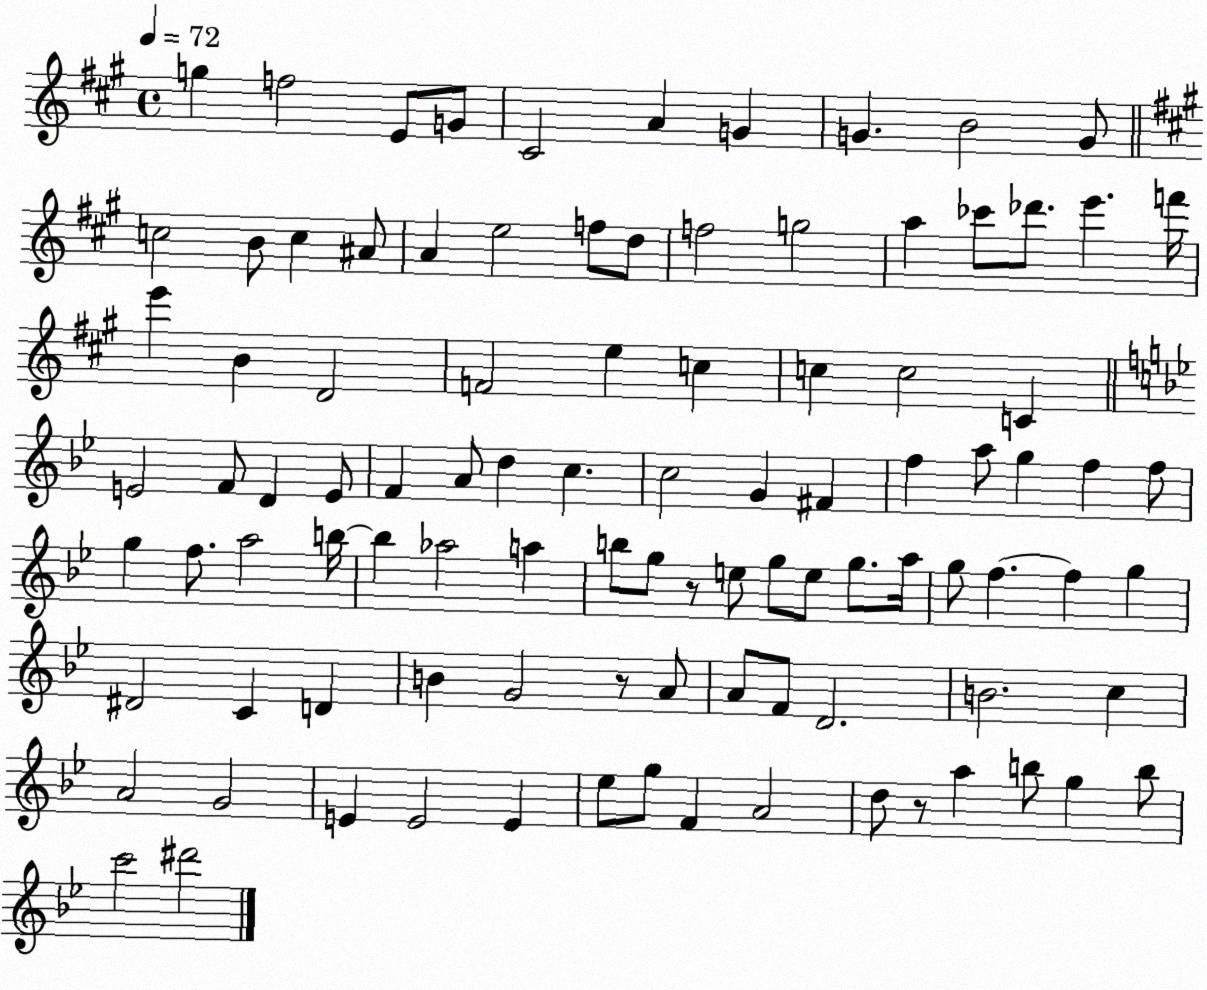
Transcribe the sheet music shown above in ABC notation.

X:1
T:
M:C
L:1/8
Q:1/4=72
K:A
=g2 =f4 E =G | C4 A2 =G2 | =G3 B4 =G ||
K:A
=c4 B =c2 ^A | A2 e4 =f d | =f4 =g4 | a2 _c' _d'3/2 e'3 =f'/2 |
e'2 B2 D4 | =F4 e2 =c2 | =c2 =c4 =C2 ||
K:Bb
=E4 F D2 =E | F2 A d2 c3 | c4 G2 ^F2 | f2 a g2 f2 f |
g2 f3/2 a4 =b/2- | =b2 _a4 =a2 | =b g z =e g =e g3/2 a/2 | g f3- f2 g2 |
^D4 C2 =D2 | =B2 G4 z A | A F D6 | =B6 c2 |
A4 G4 | =E2 =E4 =E2 | e g F2 A4 | d z a2 =b g2 =b |
c'4 ^d'4 |]